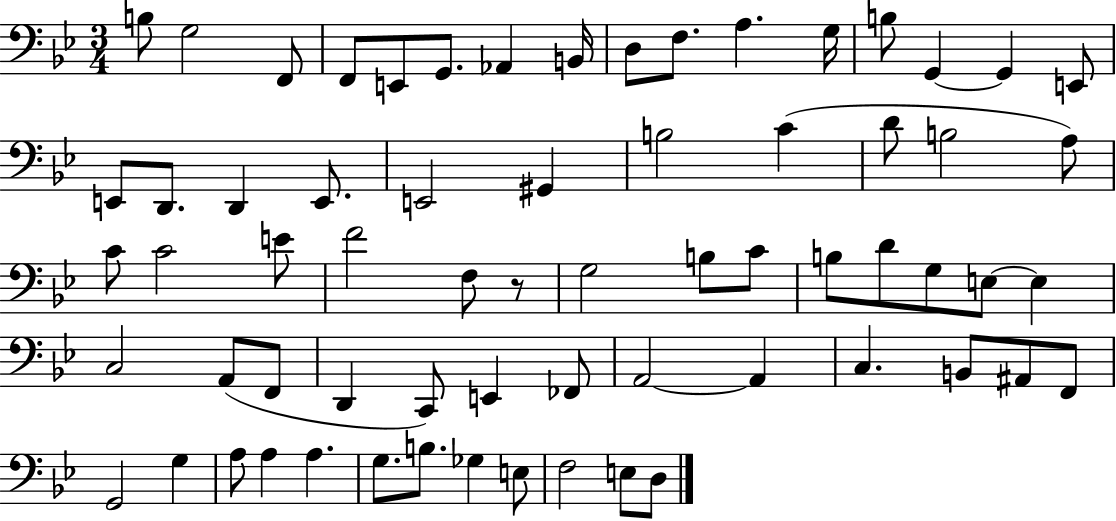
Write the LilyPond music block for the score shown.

{
  \clef bass
  \numericTimeSignature
  \time 3/4
  \key bes \major
  b8 g2 f,8 | f,8 e,8 g,8. aes,4 b,16 | d8 f8. a4. g16 | b8 g,4~ g,4 e,8 | \break e,8 d,8. d,4 e,8. | e,2 gis,4 | b2 c'4( | d'8 b2 a8) | \break c'8 c'2 e'8 | f'2 f8 r8 | g2 b8 c'8 | b8 d'8 g8 e8~ e4 | \break c2 a,8( f,8 | d,4 c,8) e,4 fes,8 | a,2~ a,4 | c4. b,8 ais,8 f,8 | \break g,2 g4 | a8 a4 a4. | g8. b8. ges4 e8 | f2 e8 d8 | \break \bar "|."
}